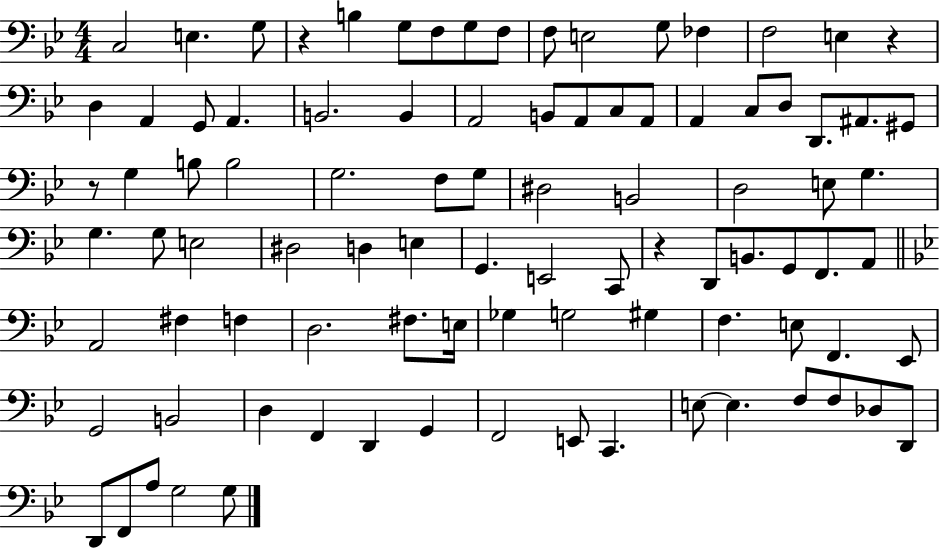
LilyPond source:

{
  \clef bass
  \numericTimeSignature
  \time 4/4
  \key bes \major
  c2 e4. g8 | r4 b4 g8 f8 g8 f8 | f8 e2 g8 fes4 | f2 e4 r4 | \break d4 a,4 g,8 a,4. | b,2. b,4 | a,2 b,8 a,8 c8 a,8 | a,4 c8 d8 d,8. ais,8. gis,8 | \break r8 g4 b8 b2 | g2. f8 g8 | dis2 b,2 | d2 e8 g4. | \break g4. g8 e2 | dis2 d4 e4 | g,4. e,2 c,8 | r4 d,8 b,8. g,8 f,8. a,8 | \break \bar "||" \break \key bes \major a,2 fis4 f4 | d2. fis8. e16 | ges4 g2 gis4 | f4. e8 f,4. ees,8 | \break g,2 b,2 | d4 f,4 d,4 g,4 | f,2 e,8 c,4. | e8~ e4. f8 f8 des8 d,8 | \break d,8 f,8 a8 g2 g8 | \bar "|."
}